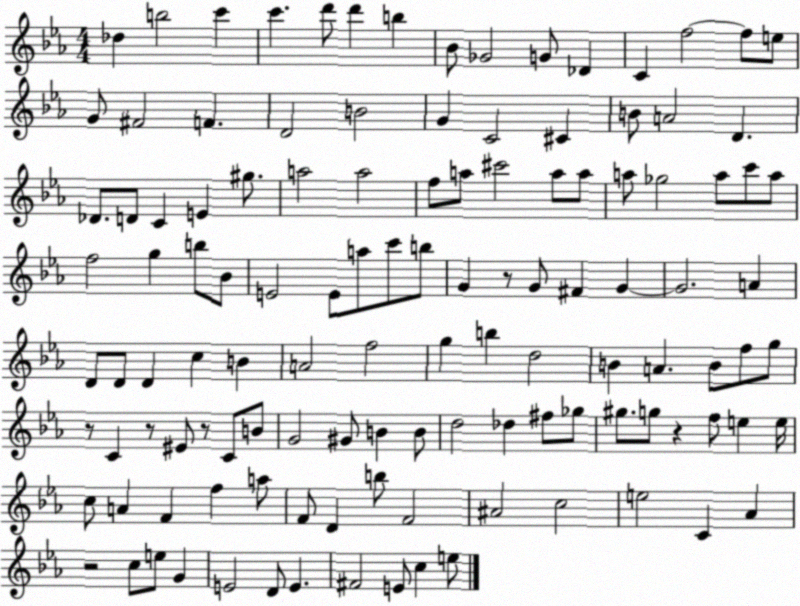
X:1
T:
M:4/4
L:1/8
K:Eb
_d2 =b4 c'2 | c'3 d' d'2 =b2 | B _G4 =G _D2 | C2 f4- f =e |
G ^F4 =F3 | D4 =B4 | G2 C4 ^C2 | =B =A4 D3 |
_D3/2 =D C2 =E2 ^g3/2 | =a4 =a4 | f =a ^c'4 =a =a | =a _g4 =a c' =a |
f4 g2 =b _B | =E4 =E =a c' =b | G2 z G ^F2 G2- | G6 =A2 |
D D D2 c2 =B2 | =A4 f4 | g2 =b2 d4 | =B2 =A3 =B f g |
z C2 z ^E z C =B | G4 ^G =B2 =B | d4 _d2 ^f _g | ^g3/2 =g z2 f =e2 =e/2 |
c =A2 F2 f2 =a | F D2 =b F4 | ^A4 c4 | =e4 C2 A2 |
z4 c =e G2 | =E4 D =E3 | ^F4 =E c2 =e |]